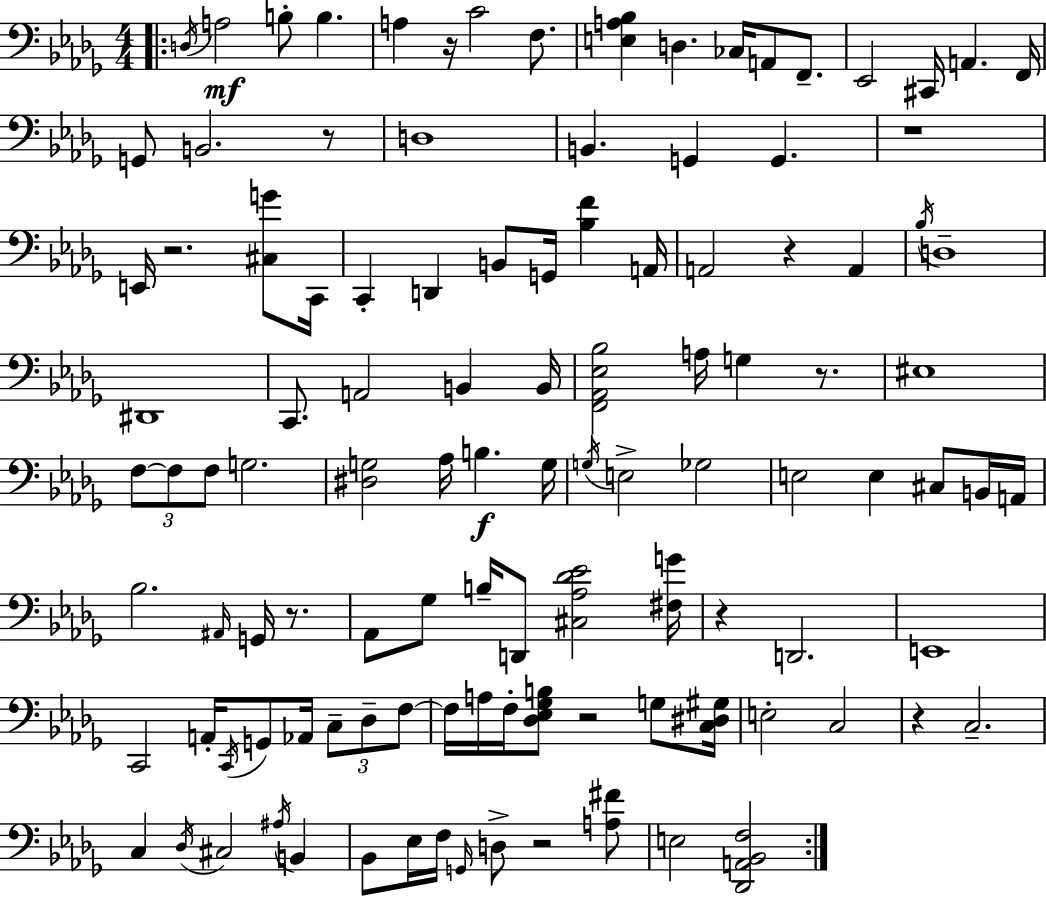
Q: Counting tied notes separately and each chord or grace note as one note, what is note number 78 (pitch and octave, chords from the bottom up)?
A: Db3